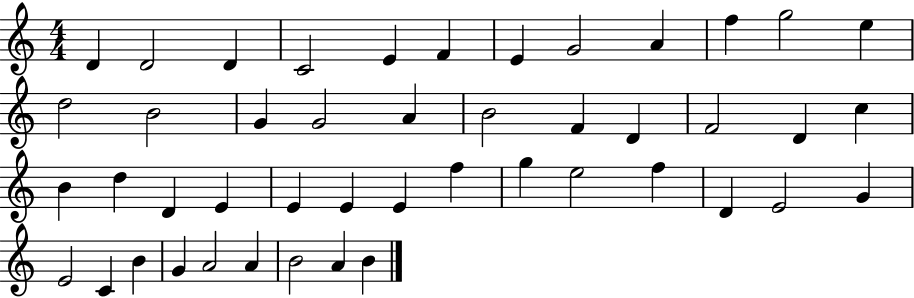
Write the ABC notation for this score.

X:1
T:
M:4/4
L:1/8
K:C
D2 D4 D2 | C4 E2 F2 | E2 G4 A2 | f2 g4 e2 |
d4 B4 | G2 G4 A2 | B4 F2 D2 | F4 D2 c2 |
B2 d2 D2 E2 | E2 E2 E2 f2 | g2 e4 f2 | D2 E4 G2 |
E4 C2 B2 | G2 A4 A2 | B4 A2 B2 |]